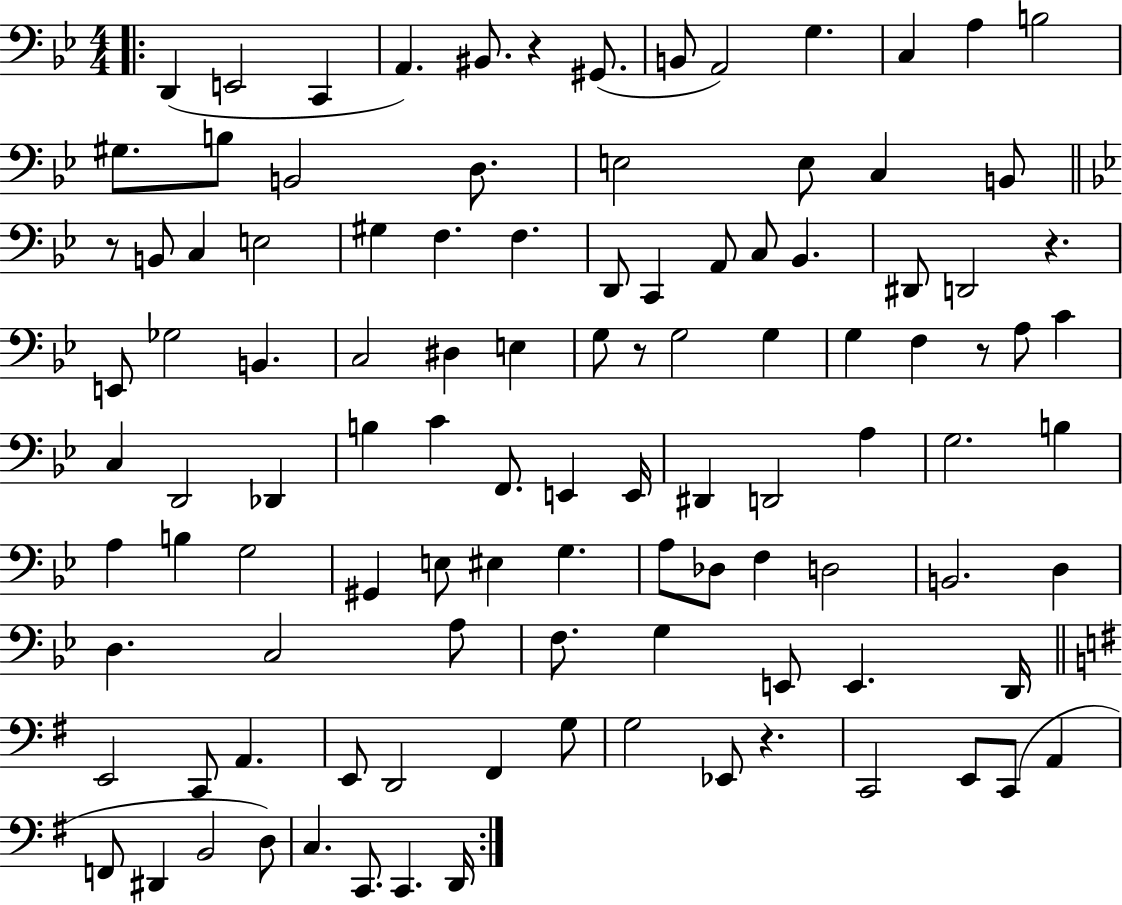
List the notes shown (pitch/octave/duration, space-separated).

D2/q E2/h C2/q A2/q. B#2/e. R/q G#2/e. B2/e A2/h G3/q. C3/q A3/q B3/h G#3/e. B3/e B2/h D3/e. E3/h E3/e C3/q B2/e R/e B2/e C3/q E3/h G#3/q F3/q. F3/q. D2/e C2/q A2/e C3/e Bb2/q. D#2/e D2/h R/q. E2/e Gb3/h B2/q. C3/h D#3/q E3/q G3/e R/e G3/h G3/q G3/q F3/q R/e A3/e C4/q C3/q D2/h Db2/q B3/q C4/q F2/e. E2/q E2/s D#2/q D2/h A3/q G3/h. B3/q A3/q B3/q G3/h G#2/q E3/e E#3/q G3/q. A3/e Db3/e F3/q D3/h B2/h. D3/q D3/q. C3/h A3/e F3/e. G3/q E2/e E2/q. D2/s E2/h C2/e A2/q. E2/e D2/h F#2/q G3/e G3/h Eb2/e R/q. C2/h E2/e C2/e A2/q F2/e D#2/q B2/h D3/e C3/q. C2/e. C2/q. D2/s